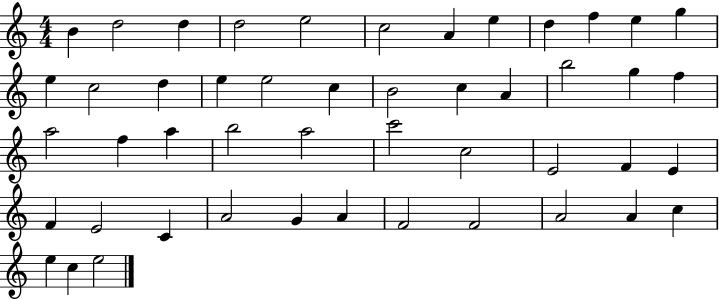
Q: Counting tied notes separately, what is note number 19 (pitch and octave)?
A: B4